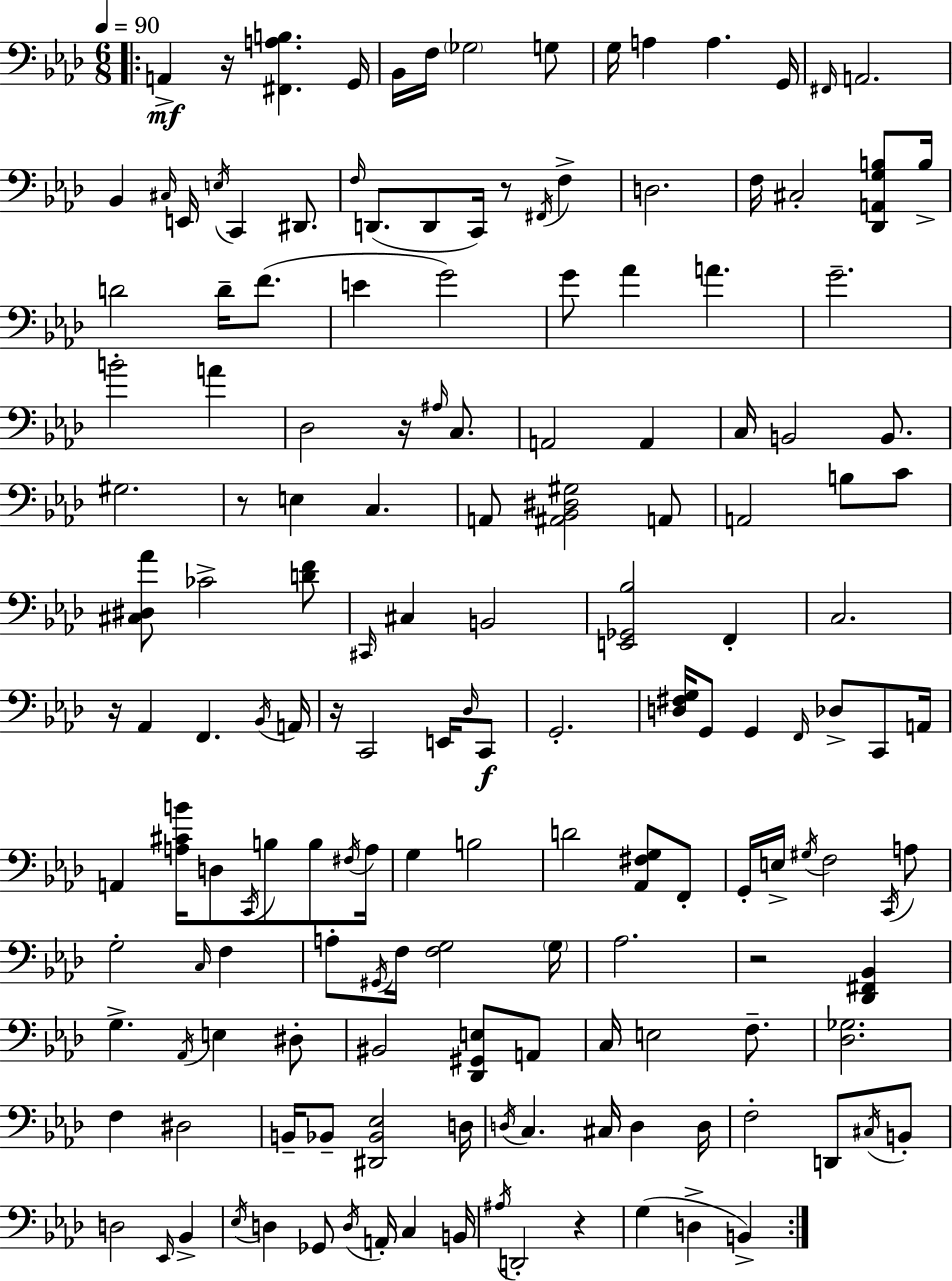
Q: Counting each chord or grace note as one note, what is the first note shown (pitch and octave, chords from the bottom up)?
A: A2